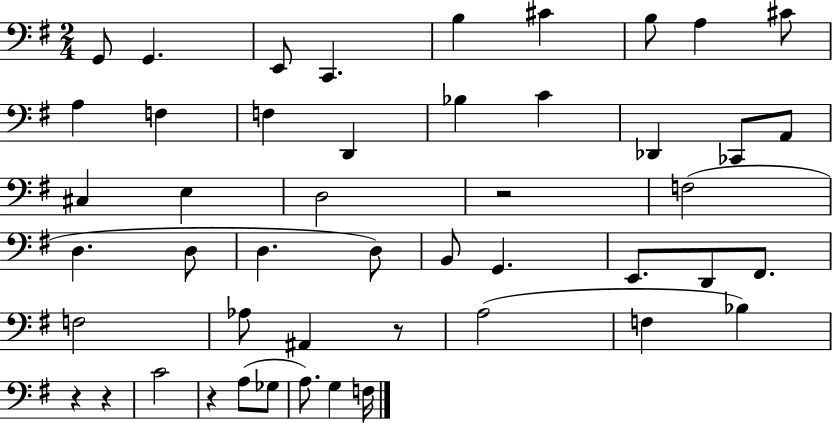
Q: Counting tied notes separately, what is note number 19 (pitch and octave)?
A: C#3